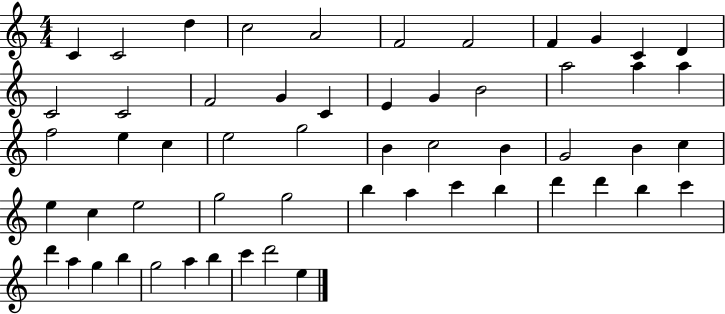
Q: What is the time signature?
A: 4/4